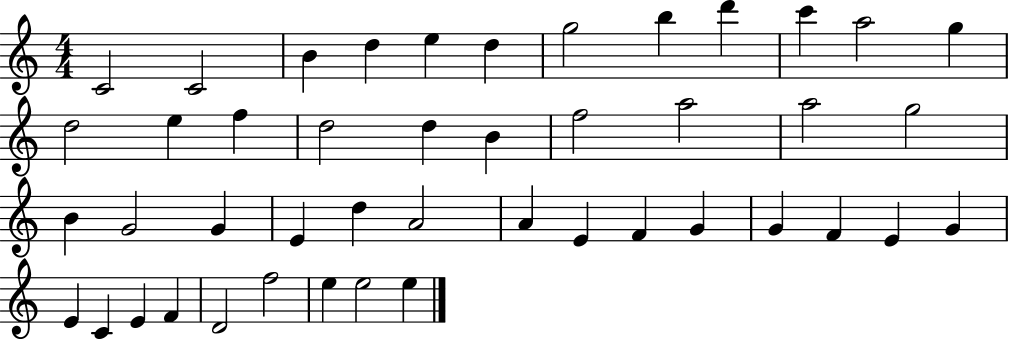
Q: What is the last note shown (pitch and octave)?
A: E5